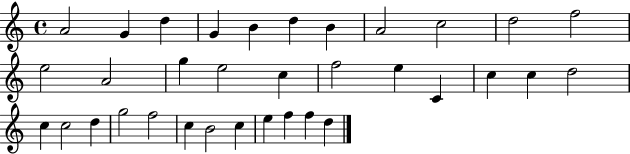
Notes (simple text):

A4/h G4/q D5/q G4/q B4/q D5/q B4/q A4/h C5/h D5/h F5/h E5/h A4/h G5/q E5/h C5/q F5/h E5/q C4/q C5/q C5/q D5/h C5/q C5/h D5/q G5/h F5/h C5/q B4/h C5/q E5/q F5/q F5/q D5/q